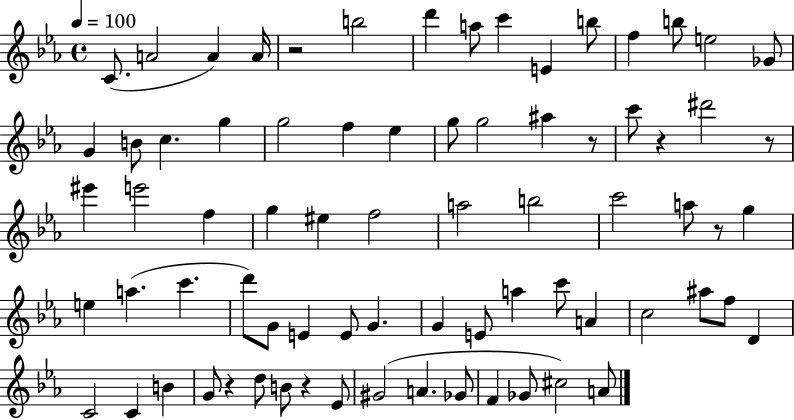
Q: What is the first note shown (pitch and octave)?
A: C4